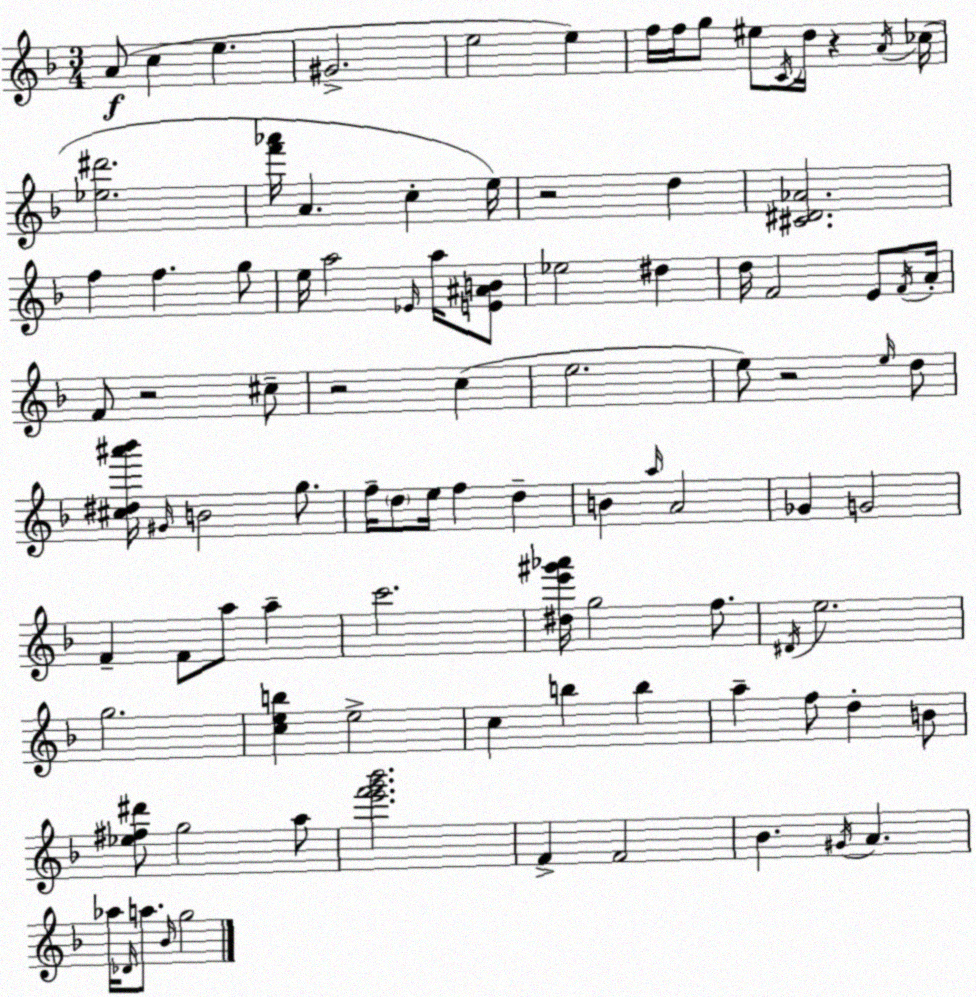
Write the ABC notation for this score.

X:1
T:
M:3/4
L:1/8
K:F
(!f!A c2 e3 | !accent!^G6 | e4 e2) | f/2 f/2 g ^e {/C/2} d/2 z2 {/A/2} (_c/2 |
[_e^d']6 | [f'_a']/2 =A3 .c2 e/2) | z4 d2 | [^C^D_A]6 |
f2 f3 g | e/2 a4 {_E/2} a/2 [=E^A=B] | _e4 ^d2 | d/2 F4 E {/F/2} .A/2 |
F z4 !tenuto!^c | z4 (c2 | e6 | e) z4 {e/2} d |
[^c^d^a'b']/2 {^G/2} =B4 =g3/2 | !tenuto!f/2 d e/2 f2 !tenuto!d2 | =B2 {a/2} A4 | _G2 =G4 |
!tenuto!F2 F a !tenuto!a2 | c'6 | [^de'^g'_a']/2 =g4 f3/2 | {/^D/2} e6 |
g6 | [ce=b]2 !accent!e4 | c2 =b2 =b2 | !tenuto!a2 f .d2 =B |
[_e^f^d'] g4 a | [e'f'g'b']6 | !accent!F2 F4 | B3 {/^G/2} A3 |
_a/2 {_D/2} =a3/2 {B/2} g4 |]